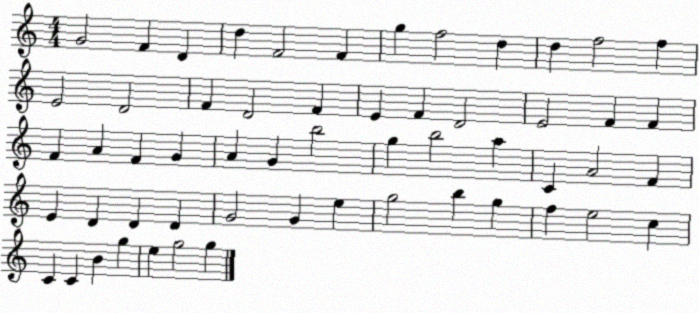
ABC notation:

X:1
T:
M:4/4
L:1/8
K:C
G4 F2 D2 | d2 F4 F2 | g2 f4 d2 | d2 f4 f2 |
E4 D4 | F2 D4 F2 | E2 F2 D4 | E4 F2 F2 |
F2 A2 F2 G2 | A2 G2 b4 | g2 b4 a2 | C2 A4 F2 |
E2 D2 D2 D2 | G4 G2 e2 | g4 b2 g2 | f2 e4 c2 |
C2 C2 B2 g2 | e2 g4 g2 |]